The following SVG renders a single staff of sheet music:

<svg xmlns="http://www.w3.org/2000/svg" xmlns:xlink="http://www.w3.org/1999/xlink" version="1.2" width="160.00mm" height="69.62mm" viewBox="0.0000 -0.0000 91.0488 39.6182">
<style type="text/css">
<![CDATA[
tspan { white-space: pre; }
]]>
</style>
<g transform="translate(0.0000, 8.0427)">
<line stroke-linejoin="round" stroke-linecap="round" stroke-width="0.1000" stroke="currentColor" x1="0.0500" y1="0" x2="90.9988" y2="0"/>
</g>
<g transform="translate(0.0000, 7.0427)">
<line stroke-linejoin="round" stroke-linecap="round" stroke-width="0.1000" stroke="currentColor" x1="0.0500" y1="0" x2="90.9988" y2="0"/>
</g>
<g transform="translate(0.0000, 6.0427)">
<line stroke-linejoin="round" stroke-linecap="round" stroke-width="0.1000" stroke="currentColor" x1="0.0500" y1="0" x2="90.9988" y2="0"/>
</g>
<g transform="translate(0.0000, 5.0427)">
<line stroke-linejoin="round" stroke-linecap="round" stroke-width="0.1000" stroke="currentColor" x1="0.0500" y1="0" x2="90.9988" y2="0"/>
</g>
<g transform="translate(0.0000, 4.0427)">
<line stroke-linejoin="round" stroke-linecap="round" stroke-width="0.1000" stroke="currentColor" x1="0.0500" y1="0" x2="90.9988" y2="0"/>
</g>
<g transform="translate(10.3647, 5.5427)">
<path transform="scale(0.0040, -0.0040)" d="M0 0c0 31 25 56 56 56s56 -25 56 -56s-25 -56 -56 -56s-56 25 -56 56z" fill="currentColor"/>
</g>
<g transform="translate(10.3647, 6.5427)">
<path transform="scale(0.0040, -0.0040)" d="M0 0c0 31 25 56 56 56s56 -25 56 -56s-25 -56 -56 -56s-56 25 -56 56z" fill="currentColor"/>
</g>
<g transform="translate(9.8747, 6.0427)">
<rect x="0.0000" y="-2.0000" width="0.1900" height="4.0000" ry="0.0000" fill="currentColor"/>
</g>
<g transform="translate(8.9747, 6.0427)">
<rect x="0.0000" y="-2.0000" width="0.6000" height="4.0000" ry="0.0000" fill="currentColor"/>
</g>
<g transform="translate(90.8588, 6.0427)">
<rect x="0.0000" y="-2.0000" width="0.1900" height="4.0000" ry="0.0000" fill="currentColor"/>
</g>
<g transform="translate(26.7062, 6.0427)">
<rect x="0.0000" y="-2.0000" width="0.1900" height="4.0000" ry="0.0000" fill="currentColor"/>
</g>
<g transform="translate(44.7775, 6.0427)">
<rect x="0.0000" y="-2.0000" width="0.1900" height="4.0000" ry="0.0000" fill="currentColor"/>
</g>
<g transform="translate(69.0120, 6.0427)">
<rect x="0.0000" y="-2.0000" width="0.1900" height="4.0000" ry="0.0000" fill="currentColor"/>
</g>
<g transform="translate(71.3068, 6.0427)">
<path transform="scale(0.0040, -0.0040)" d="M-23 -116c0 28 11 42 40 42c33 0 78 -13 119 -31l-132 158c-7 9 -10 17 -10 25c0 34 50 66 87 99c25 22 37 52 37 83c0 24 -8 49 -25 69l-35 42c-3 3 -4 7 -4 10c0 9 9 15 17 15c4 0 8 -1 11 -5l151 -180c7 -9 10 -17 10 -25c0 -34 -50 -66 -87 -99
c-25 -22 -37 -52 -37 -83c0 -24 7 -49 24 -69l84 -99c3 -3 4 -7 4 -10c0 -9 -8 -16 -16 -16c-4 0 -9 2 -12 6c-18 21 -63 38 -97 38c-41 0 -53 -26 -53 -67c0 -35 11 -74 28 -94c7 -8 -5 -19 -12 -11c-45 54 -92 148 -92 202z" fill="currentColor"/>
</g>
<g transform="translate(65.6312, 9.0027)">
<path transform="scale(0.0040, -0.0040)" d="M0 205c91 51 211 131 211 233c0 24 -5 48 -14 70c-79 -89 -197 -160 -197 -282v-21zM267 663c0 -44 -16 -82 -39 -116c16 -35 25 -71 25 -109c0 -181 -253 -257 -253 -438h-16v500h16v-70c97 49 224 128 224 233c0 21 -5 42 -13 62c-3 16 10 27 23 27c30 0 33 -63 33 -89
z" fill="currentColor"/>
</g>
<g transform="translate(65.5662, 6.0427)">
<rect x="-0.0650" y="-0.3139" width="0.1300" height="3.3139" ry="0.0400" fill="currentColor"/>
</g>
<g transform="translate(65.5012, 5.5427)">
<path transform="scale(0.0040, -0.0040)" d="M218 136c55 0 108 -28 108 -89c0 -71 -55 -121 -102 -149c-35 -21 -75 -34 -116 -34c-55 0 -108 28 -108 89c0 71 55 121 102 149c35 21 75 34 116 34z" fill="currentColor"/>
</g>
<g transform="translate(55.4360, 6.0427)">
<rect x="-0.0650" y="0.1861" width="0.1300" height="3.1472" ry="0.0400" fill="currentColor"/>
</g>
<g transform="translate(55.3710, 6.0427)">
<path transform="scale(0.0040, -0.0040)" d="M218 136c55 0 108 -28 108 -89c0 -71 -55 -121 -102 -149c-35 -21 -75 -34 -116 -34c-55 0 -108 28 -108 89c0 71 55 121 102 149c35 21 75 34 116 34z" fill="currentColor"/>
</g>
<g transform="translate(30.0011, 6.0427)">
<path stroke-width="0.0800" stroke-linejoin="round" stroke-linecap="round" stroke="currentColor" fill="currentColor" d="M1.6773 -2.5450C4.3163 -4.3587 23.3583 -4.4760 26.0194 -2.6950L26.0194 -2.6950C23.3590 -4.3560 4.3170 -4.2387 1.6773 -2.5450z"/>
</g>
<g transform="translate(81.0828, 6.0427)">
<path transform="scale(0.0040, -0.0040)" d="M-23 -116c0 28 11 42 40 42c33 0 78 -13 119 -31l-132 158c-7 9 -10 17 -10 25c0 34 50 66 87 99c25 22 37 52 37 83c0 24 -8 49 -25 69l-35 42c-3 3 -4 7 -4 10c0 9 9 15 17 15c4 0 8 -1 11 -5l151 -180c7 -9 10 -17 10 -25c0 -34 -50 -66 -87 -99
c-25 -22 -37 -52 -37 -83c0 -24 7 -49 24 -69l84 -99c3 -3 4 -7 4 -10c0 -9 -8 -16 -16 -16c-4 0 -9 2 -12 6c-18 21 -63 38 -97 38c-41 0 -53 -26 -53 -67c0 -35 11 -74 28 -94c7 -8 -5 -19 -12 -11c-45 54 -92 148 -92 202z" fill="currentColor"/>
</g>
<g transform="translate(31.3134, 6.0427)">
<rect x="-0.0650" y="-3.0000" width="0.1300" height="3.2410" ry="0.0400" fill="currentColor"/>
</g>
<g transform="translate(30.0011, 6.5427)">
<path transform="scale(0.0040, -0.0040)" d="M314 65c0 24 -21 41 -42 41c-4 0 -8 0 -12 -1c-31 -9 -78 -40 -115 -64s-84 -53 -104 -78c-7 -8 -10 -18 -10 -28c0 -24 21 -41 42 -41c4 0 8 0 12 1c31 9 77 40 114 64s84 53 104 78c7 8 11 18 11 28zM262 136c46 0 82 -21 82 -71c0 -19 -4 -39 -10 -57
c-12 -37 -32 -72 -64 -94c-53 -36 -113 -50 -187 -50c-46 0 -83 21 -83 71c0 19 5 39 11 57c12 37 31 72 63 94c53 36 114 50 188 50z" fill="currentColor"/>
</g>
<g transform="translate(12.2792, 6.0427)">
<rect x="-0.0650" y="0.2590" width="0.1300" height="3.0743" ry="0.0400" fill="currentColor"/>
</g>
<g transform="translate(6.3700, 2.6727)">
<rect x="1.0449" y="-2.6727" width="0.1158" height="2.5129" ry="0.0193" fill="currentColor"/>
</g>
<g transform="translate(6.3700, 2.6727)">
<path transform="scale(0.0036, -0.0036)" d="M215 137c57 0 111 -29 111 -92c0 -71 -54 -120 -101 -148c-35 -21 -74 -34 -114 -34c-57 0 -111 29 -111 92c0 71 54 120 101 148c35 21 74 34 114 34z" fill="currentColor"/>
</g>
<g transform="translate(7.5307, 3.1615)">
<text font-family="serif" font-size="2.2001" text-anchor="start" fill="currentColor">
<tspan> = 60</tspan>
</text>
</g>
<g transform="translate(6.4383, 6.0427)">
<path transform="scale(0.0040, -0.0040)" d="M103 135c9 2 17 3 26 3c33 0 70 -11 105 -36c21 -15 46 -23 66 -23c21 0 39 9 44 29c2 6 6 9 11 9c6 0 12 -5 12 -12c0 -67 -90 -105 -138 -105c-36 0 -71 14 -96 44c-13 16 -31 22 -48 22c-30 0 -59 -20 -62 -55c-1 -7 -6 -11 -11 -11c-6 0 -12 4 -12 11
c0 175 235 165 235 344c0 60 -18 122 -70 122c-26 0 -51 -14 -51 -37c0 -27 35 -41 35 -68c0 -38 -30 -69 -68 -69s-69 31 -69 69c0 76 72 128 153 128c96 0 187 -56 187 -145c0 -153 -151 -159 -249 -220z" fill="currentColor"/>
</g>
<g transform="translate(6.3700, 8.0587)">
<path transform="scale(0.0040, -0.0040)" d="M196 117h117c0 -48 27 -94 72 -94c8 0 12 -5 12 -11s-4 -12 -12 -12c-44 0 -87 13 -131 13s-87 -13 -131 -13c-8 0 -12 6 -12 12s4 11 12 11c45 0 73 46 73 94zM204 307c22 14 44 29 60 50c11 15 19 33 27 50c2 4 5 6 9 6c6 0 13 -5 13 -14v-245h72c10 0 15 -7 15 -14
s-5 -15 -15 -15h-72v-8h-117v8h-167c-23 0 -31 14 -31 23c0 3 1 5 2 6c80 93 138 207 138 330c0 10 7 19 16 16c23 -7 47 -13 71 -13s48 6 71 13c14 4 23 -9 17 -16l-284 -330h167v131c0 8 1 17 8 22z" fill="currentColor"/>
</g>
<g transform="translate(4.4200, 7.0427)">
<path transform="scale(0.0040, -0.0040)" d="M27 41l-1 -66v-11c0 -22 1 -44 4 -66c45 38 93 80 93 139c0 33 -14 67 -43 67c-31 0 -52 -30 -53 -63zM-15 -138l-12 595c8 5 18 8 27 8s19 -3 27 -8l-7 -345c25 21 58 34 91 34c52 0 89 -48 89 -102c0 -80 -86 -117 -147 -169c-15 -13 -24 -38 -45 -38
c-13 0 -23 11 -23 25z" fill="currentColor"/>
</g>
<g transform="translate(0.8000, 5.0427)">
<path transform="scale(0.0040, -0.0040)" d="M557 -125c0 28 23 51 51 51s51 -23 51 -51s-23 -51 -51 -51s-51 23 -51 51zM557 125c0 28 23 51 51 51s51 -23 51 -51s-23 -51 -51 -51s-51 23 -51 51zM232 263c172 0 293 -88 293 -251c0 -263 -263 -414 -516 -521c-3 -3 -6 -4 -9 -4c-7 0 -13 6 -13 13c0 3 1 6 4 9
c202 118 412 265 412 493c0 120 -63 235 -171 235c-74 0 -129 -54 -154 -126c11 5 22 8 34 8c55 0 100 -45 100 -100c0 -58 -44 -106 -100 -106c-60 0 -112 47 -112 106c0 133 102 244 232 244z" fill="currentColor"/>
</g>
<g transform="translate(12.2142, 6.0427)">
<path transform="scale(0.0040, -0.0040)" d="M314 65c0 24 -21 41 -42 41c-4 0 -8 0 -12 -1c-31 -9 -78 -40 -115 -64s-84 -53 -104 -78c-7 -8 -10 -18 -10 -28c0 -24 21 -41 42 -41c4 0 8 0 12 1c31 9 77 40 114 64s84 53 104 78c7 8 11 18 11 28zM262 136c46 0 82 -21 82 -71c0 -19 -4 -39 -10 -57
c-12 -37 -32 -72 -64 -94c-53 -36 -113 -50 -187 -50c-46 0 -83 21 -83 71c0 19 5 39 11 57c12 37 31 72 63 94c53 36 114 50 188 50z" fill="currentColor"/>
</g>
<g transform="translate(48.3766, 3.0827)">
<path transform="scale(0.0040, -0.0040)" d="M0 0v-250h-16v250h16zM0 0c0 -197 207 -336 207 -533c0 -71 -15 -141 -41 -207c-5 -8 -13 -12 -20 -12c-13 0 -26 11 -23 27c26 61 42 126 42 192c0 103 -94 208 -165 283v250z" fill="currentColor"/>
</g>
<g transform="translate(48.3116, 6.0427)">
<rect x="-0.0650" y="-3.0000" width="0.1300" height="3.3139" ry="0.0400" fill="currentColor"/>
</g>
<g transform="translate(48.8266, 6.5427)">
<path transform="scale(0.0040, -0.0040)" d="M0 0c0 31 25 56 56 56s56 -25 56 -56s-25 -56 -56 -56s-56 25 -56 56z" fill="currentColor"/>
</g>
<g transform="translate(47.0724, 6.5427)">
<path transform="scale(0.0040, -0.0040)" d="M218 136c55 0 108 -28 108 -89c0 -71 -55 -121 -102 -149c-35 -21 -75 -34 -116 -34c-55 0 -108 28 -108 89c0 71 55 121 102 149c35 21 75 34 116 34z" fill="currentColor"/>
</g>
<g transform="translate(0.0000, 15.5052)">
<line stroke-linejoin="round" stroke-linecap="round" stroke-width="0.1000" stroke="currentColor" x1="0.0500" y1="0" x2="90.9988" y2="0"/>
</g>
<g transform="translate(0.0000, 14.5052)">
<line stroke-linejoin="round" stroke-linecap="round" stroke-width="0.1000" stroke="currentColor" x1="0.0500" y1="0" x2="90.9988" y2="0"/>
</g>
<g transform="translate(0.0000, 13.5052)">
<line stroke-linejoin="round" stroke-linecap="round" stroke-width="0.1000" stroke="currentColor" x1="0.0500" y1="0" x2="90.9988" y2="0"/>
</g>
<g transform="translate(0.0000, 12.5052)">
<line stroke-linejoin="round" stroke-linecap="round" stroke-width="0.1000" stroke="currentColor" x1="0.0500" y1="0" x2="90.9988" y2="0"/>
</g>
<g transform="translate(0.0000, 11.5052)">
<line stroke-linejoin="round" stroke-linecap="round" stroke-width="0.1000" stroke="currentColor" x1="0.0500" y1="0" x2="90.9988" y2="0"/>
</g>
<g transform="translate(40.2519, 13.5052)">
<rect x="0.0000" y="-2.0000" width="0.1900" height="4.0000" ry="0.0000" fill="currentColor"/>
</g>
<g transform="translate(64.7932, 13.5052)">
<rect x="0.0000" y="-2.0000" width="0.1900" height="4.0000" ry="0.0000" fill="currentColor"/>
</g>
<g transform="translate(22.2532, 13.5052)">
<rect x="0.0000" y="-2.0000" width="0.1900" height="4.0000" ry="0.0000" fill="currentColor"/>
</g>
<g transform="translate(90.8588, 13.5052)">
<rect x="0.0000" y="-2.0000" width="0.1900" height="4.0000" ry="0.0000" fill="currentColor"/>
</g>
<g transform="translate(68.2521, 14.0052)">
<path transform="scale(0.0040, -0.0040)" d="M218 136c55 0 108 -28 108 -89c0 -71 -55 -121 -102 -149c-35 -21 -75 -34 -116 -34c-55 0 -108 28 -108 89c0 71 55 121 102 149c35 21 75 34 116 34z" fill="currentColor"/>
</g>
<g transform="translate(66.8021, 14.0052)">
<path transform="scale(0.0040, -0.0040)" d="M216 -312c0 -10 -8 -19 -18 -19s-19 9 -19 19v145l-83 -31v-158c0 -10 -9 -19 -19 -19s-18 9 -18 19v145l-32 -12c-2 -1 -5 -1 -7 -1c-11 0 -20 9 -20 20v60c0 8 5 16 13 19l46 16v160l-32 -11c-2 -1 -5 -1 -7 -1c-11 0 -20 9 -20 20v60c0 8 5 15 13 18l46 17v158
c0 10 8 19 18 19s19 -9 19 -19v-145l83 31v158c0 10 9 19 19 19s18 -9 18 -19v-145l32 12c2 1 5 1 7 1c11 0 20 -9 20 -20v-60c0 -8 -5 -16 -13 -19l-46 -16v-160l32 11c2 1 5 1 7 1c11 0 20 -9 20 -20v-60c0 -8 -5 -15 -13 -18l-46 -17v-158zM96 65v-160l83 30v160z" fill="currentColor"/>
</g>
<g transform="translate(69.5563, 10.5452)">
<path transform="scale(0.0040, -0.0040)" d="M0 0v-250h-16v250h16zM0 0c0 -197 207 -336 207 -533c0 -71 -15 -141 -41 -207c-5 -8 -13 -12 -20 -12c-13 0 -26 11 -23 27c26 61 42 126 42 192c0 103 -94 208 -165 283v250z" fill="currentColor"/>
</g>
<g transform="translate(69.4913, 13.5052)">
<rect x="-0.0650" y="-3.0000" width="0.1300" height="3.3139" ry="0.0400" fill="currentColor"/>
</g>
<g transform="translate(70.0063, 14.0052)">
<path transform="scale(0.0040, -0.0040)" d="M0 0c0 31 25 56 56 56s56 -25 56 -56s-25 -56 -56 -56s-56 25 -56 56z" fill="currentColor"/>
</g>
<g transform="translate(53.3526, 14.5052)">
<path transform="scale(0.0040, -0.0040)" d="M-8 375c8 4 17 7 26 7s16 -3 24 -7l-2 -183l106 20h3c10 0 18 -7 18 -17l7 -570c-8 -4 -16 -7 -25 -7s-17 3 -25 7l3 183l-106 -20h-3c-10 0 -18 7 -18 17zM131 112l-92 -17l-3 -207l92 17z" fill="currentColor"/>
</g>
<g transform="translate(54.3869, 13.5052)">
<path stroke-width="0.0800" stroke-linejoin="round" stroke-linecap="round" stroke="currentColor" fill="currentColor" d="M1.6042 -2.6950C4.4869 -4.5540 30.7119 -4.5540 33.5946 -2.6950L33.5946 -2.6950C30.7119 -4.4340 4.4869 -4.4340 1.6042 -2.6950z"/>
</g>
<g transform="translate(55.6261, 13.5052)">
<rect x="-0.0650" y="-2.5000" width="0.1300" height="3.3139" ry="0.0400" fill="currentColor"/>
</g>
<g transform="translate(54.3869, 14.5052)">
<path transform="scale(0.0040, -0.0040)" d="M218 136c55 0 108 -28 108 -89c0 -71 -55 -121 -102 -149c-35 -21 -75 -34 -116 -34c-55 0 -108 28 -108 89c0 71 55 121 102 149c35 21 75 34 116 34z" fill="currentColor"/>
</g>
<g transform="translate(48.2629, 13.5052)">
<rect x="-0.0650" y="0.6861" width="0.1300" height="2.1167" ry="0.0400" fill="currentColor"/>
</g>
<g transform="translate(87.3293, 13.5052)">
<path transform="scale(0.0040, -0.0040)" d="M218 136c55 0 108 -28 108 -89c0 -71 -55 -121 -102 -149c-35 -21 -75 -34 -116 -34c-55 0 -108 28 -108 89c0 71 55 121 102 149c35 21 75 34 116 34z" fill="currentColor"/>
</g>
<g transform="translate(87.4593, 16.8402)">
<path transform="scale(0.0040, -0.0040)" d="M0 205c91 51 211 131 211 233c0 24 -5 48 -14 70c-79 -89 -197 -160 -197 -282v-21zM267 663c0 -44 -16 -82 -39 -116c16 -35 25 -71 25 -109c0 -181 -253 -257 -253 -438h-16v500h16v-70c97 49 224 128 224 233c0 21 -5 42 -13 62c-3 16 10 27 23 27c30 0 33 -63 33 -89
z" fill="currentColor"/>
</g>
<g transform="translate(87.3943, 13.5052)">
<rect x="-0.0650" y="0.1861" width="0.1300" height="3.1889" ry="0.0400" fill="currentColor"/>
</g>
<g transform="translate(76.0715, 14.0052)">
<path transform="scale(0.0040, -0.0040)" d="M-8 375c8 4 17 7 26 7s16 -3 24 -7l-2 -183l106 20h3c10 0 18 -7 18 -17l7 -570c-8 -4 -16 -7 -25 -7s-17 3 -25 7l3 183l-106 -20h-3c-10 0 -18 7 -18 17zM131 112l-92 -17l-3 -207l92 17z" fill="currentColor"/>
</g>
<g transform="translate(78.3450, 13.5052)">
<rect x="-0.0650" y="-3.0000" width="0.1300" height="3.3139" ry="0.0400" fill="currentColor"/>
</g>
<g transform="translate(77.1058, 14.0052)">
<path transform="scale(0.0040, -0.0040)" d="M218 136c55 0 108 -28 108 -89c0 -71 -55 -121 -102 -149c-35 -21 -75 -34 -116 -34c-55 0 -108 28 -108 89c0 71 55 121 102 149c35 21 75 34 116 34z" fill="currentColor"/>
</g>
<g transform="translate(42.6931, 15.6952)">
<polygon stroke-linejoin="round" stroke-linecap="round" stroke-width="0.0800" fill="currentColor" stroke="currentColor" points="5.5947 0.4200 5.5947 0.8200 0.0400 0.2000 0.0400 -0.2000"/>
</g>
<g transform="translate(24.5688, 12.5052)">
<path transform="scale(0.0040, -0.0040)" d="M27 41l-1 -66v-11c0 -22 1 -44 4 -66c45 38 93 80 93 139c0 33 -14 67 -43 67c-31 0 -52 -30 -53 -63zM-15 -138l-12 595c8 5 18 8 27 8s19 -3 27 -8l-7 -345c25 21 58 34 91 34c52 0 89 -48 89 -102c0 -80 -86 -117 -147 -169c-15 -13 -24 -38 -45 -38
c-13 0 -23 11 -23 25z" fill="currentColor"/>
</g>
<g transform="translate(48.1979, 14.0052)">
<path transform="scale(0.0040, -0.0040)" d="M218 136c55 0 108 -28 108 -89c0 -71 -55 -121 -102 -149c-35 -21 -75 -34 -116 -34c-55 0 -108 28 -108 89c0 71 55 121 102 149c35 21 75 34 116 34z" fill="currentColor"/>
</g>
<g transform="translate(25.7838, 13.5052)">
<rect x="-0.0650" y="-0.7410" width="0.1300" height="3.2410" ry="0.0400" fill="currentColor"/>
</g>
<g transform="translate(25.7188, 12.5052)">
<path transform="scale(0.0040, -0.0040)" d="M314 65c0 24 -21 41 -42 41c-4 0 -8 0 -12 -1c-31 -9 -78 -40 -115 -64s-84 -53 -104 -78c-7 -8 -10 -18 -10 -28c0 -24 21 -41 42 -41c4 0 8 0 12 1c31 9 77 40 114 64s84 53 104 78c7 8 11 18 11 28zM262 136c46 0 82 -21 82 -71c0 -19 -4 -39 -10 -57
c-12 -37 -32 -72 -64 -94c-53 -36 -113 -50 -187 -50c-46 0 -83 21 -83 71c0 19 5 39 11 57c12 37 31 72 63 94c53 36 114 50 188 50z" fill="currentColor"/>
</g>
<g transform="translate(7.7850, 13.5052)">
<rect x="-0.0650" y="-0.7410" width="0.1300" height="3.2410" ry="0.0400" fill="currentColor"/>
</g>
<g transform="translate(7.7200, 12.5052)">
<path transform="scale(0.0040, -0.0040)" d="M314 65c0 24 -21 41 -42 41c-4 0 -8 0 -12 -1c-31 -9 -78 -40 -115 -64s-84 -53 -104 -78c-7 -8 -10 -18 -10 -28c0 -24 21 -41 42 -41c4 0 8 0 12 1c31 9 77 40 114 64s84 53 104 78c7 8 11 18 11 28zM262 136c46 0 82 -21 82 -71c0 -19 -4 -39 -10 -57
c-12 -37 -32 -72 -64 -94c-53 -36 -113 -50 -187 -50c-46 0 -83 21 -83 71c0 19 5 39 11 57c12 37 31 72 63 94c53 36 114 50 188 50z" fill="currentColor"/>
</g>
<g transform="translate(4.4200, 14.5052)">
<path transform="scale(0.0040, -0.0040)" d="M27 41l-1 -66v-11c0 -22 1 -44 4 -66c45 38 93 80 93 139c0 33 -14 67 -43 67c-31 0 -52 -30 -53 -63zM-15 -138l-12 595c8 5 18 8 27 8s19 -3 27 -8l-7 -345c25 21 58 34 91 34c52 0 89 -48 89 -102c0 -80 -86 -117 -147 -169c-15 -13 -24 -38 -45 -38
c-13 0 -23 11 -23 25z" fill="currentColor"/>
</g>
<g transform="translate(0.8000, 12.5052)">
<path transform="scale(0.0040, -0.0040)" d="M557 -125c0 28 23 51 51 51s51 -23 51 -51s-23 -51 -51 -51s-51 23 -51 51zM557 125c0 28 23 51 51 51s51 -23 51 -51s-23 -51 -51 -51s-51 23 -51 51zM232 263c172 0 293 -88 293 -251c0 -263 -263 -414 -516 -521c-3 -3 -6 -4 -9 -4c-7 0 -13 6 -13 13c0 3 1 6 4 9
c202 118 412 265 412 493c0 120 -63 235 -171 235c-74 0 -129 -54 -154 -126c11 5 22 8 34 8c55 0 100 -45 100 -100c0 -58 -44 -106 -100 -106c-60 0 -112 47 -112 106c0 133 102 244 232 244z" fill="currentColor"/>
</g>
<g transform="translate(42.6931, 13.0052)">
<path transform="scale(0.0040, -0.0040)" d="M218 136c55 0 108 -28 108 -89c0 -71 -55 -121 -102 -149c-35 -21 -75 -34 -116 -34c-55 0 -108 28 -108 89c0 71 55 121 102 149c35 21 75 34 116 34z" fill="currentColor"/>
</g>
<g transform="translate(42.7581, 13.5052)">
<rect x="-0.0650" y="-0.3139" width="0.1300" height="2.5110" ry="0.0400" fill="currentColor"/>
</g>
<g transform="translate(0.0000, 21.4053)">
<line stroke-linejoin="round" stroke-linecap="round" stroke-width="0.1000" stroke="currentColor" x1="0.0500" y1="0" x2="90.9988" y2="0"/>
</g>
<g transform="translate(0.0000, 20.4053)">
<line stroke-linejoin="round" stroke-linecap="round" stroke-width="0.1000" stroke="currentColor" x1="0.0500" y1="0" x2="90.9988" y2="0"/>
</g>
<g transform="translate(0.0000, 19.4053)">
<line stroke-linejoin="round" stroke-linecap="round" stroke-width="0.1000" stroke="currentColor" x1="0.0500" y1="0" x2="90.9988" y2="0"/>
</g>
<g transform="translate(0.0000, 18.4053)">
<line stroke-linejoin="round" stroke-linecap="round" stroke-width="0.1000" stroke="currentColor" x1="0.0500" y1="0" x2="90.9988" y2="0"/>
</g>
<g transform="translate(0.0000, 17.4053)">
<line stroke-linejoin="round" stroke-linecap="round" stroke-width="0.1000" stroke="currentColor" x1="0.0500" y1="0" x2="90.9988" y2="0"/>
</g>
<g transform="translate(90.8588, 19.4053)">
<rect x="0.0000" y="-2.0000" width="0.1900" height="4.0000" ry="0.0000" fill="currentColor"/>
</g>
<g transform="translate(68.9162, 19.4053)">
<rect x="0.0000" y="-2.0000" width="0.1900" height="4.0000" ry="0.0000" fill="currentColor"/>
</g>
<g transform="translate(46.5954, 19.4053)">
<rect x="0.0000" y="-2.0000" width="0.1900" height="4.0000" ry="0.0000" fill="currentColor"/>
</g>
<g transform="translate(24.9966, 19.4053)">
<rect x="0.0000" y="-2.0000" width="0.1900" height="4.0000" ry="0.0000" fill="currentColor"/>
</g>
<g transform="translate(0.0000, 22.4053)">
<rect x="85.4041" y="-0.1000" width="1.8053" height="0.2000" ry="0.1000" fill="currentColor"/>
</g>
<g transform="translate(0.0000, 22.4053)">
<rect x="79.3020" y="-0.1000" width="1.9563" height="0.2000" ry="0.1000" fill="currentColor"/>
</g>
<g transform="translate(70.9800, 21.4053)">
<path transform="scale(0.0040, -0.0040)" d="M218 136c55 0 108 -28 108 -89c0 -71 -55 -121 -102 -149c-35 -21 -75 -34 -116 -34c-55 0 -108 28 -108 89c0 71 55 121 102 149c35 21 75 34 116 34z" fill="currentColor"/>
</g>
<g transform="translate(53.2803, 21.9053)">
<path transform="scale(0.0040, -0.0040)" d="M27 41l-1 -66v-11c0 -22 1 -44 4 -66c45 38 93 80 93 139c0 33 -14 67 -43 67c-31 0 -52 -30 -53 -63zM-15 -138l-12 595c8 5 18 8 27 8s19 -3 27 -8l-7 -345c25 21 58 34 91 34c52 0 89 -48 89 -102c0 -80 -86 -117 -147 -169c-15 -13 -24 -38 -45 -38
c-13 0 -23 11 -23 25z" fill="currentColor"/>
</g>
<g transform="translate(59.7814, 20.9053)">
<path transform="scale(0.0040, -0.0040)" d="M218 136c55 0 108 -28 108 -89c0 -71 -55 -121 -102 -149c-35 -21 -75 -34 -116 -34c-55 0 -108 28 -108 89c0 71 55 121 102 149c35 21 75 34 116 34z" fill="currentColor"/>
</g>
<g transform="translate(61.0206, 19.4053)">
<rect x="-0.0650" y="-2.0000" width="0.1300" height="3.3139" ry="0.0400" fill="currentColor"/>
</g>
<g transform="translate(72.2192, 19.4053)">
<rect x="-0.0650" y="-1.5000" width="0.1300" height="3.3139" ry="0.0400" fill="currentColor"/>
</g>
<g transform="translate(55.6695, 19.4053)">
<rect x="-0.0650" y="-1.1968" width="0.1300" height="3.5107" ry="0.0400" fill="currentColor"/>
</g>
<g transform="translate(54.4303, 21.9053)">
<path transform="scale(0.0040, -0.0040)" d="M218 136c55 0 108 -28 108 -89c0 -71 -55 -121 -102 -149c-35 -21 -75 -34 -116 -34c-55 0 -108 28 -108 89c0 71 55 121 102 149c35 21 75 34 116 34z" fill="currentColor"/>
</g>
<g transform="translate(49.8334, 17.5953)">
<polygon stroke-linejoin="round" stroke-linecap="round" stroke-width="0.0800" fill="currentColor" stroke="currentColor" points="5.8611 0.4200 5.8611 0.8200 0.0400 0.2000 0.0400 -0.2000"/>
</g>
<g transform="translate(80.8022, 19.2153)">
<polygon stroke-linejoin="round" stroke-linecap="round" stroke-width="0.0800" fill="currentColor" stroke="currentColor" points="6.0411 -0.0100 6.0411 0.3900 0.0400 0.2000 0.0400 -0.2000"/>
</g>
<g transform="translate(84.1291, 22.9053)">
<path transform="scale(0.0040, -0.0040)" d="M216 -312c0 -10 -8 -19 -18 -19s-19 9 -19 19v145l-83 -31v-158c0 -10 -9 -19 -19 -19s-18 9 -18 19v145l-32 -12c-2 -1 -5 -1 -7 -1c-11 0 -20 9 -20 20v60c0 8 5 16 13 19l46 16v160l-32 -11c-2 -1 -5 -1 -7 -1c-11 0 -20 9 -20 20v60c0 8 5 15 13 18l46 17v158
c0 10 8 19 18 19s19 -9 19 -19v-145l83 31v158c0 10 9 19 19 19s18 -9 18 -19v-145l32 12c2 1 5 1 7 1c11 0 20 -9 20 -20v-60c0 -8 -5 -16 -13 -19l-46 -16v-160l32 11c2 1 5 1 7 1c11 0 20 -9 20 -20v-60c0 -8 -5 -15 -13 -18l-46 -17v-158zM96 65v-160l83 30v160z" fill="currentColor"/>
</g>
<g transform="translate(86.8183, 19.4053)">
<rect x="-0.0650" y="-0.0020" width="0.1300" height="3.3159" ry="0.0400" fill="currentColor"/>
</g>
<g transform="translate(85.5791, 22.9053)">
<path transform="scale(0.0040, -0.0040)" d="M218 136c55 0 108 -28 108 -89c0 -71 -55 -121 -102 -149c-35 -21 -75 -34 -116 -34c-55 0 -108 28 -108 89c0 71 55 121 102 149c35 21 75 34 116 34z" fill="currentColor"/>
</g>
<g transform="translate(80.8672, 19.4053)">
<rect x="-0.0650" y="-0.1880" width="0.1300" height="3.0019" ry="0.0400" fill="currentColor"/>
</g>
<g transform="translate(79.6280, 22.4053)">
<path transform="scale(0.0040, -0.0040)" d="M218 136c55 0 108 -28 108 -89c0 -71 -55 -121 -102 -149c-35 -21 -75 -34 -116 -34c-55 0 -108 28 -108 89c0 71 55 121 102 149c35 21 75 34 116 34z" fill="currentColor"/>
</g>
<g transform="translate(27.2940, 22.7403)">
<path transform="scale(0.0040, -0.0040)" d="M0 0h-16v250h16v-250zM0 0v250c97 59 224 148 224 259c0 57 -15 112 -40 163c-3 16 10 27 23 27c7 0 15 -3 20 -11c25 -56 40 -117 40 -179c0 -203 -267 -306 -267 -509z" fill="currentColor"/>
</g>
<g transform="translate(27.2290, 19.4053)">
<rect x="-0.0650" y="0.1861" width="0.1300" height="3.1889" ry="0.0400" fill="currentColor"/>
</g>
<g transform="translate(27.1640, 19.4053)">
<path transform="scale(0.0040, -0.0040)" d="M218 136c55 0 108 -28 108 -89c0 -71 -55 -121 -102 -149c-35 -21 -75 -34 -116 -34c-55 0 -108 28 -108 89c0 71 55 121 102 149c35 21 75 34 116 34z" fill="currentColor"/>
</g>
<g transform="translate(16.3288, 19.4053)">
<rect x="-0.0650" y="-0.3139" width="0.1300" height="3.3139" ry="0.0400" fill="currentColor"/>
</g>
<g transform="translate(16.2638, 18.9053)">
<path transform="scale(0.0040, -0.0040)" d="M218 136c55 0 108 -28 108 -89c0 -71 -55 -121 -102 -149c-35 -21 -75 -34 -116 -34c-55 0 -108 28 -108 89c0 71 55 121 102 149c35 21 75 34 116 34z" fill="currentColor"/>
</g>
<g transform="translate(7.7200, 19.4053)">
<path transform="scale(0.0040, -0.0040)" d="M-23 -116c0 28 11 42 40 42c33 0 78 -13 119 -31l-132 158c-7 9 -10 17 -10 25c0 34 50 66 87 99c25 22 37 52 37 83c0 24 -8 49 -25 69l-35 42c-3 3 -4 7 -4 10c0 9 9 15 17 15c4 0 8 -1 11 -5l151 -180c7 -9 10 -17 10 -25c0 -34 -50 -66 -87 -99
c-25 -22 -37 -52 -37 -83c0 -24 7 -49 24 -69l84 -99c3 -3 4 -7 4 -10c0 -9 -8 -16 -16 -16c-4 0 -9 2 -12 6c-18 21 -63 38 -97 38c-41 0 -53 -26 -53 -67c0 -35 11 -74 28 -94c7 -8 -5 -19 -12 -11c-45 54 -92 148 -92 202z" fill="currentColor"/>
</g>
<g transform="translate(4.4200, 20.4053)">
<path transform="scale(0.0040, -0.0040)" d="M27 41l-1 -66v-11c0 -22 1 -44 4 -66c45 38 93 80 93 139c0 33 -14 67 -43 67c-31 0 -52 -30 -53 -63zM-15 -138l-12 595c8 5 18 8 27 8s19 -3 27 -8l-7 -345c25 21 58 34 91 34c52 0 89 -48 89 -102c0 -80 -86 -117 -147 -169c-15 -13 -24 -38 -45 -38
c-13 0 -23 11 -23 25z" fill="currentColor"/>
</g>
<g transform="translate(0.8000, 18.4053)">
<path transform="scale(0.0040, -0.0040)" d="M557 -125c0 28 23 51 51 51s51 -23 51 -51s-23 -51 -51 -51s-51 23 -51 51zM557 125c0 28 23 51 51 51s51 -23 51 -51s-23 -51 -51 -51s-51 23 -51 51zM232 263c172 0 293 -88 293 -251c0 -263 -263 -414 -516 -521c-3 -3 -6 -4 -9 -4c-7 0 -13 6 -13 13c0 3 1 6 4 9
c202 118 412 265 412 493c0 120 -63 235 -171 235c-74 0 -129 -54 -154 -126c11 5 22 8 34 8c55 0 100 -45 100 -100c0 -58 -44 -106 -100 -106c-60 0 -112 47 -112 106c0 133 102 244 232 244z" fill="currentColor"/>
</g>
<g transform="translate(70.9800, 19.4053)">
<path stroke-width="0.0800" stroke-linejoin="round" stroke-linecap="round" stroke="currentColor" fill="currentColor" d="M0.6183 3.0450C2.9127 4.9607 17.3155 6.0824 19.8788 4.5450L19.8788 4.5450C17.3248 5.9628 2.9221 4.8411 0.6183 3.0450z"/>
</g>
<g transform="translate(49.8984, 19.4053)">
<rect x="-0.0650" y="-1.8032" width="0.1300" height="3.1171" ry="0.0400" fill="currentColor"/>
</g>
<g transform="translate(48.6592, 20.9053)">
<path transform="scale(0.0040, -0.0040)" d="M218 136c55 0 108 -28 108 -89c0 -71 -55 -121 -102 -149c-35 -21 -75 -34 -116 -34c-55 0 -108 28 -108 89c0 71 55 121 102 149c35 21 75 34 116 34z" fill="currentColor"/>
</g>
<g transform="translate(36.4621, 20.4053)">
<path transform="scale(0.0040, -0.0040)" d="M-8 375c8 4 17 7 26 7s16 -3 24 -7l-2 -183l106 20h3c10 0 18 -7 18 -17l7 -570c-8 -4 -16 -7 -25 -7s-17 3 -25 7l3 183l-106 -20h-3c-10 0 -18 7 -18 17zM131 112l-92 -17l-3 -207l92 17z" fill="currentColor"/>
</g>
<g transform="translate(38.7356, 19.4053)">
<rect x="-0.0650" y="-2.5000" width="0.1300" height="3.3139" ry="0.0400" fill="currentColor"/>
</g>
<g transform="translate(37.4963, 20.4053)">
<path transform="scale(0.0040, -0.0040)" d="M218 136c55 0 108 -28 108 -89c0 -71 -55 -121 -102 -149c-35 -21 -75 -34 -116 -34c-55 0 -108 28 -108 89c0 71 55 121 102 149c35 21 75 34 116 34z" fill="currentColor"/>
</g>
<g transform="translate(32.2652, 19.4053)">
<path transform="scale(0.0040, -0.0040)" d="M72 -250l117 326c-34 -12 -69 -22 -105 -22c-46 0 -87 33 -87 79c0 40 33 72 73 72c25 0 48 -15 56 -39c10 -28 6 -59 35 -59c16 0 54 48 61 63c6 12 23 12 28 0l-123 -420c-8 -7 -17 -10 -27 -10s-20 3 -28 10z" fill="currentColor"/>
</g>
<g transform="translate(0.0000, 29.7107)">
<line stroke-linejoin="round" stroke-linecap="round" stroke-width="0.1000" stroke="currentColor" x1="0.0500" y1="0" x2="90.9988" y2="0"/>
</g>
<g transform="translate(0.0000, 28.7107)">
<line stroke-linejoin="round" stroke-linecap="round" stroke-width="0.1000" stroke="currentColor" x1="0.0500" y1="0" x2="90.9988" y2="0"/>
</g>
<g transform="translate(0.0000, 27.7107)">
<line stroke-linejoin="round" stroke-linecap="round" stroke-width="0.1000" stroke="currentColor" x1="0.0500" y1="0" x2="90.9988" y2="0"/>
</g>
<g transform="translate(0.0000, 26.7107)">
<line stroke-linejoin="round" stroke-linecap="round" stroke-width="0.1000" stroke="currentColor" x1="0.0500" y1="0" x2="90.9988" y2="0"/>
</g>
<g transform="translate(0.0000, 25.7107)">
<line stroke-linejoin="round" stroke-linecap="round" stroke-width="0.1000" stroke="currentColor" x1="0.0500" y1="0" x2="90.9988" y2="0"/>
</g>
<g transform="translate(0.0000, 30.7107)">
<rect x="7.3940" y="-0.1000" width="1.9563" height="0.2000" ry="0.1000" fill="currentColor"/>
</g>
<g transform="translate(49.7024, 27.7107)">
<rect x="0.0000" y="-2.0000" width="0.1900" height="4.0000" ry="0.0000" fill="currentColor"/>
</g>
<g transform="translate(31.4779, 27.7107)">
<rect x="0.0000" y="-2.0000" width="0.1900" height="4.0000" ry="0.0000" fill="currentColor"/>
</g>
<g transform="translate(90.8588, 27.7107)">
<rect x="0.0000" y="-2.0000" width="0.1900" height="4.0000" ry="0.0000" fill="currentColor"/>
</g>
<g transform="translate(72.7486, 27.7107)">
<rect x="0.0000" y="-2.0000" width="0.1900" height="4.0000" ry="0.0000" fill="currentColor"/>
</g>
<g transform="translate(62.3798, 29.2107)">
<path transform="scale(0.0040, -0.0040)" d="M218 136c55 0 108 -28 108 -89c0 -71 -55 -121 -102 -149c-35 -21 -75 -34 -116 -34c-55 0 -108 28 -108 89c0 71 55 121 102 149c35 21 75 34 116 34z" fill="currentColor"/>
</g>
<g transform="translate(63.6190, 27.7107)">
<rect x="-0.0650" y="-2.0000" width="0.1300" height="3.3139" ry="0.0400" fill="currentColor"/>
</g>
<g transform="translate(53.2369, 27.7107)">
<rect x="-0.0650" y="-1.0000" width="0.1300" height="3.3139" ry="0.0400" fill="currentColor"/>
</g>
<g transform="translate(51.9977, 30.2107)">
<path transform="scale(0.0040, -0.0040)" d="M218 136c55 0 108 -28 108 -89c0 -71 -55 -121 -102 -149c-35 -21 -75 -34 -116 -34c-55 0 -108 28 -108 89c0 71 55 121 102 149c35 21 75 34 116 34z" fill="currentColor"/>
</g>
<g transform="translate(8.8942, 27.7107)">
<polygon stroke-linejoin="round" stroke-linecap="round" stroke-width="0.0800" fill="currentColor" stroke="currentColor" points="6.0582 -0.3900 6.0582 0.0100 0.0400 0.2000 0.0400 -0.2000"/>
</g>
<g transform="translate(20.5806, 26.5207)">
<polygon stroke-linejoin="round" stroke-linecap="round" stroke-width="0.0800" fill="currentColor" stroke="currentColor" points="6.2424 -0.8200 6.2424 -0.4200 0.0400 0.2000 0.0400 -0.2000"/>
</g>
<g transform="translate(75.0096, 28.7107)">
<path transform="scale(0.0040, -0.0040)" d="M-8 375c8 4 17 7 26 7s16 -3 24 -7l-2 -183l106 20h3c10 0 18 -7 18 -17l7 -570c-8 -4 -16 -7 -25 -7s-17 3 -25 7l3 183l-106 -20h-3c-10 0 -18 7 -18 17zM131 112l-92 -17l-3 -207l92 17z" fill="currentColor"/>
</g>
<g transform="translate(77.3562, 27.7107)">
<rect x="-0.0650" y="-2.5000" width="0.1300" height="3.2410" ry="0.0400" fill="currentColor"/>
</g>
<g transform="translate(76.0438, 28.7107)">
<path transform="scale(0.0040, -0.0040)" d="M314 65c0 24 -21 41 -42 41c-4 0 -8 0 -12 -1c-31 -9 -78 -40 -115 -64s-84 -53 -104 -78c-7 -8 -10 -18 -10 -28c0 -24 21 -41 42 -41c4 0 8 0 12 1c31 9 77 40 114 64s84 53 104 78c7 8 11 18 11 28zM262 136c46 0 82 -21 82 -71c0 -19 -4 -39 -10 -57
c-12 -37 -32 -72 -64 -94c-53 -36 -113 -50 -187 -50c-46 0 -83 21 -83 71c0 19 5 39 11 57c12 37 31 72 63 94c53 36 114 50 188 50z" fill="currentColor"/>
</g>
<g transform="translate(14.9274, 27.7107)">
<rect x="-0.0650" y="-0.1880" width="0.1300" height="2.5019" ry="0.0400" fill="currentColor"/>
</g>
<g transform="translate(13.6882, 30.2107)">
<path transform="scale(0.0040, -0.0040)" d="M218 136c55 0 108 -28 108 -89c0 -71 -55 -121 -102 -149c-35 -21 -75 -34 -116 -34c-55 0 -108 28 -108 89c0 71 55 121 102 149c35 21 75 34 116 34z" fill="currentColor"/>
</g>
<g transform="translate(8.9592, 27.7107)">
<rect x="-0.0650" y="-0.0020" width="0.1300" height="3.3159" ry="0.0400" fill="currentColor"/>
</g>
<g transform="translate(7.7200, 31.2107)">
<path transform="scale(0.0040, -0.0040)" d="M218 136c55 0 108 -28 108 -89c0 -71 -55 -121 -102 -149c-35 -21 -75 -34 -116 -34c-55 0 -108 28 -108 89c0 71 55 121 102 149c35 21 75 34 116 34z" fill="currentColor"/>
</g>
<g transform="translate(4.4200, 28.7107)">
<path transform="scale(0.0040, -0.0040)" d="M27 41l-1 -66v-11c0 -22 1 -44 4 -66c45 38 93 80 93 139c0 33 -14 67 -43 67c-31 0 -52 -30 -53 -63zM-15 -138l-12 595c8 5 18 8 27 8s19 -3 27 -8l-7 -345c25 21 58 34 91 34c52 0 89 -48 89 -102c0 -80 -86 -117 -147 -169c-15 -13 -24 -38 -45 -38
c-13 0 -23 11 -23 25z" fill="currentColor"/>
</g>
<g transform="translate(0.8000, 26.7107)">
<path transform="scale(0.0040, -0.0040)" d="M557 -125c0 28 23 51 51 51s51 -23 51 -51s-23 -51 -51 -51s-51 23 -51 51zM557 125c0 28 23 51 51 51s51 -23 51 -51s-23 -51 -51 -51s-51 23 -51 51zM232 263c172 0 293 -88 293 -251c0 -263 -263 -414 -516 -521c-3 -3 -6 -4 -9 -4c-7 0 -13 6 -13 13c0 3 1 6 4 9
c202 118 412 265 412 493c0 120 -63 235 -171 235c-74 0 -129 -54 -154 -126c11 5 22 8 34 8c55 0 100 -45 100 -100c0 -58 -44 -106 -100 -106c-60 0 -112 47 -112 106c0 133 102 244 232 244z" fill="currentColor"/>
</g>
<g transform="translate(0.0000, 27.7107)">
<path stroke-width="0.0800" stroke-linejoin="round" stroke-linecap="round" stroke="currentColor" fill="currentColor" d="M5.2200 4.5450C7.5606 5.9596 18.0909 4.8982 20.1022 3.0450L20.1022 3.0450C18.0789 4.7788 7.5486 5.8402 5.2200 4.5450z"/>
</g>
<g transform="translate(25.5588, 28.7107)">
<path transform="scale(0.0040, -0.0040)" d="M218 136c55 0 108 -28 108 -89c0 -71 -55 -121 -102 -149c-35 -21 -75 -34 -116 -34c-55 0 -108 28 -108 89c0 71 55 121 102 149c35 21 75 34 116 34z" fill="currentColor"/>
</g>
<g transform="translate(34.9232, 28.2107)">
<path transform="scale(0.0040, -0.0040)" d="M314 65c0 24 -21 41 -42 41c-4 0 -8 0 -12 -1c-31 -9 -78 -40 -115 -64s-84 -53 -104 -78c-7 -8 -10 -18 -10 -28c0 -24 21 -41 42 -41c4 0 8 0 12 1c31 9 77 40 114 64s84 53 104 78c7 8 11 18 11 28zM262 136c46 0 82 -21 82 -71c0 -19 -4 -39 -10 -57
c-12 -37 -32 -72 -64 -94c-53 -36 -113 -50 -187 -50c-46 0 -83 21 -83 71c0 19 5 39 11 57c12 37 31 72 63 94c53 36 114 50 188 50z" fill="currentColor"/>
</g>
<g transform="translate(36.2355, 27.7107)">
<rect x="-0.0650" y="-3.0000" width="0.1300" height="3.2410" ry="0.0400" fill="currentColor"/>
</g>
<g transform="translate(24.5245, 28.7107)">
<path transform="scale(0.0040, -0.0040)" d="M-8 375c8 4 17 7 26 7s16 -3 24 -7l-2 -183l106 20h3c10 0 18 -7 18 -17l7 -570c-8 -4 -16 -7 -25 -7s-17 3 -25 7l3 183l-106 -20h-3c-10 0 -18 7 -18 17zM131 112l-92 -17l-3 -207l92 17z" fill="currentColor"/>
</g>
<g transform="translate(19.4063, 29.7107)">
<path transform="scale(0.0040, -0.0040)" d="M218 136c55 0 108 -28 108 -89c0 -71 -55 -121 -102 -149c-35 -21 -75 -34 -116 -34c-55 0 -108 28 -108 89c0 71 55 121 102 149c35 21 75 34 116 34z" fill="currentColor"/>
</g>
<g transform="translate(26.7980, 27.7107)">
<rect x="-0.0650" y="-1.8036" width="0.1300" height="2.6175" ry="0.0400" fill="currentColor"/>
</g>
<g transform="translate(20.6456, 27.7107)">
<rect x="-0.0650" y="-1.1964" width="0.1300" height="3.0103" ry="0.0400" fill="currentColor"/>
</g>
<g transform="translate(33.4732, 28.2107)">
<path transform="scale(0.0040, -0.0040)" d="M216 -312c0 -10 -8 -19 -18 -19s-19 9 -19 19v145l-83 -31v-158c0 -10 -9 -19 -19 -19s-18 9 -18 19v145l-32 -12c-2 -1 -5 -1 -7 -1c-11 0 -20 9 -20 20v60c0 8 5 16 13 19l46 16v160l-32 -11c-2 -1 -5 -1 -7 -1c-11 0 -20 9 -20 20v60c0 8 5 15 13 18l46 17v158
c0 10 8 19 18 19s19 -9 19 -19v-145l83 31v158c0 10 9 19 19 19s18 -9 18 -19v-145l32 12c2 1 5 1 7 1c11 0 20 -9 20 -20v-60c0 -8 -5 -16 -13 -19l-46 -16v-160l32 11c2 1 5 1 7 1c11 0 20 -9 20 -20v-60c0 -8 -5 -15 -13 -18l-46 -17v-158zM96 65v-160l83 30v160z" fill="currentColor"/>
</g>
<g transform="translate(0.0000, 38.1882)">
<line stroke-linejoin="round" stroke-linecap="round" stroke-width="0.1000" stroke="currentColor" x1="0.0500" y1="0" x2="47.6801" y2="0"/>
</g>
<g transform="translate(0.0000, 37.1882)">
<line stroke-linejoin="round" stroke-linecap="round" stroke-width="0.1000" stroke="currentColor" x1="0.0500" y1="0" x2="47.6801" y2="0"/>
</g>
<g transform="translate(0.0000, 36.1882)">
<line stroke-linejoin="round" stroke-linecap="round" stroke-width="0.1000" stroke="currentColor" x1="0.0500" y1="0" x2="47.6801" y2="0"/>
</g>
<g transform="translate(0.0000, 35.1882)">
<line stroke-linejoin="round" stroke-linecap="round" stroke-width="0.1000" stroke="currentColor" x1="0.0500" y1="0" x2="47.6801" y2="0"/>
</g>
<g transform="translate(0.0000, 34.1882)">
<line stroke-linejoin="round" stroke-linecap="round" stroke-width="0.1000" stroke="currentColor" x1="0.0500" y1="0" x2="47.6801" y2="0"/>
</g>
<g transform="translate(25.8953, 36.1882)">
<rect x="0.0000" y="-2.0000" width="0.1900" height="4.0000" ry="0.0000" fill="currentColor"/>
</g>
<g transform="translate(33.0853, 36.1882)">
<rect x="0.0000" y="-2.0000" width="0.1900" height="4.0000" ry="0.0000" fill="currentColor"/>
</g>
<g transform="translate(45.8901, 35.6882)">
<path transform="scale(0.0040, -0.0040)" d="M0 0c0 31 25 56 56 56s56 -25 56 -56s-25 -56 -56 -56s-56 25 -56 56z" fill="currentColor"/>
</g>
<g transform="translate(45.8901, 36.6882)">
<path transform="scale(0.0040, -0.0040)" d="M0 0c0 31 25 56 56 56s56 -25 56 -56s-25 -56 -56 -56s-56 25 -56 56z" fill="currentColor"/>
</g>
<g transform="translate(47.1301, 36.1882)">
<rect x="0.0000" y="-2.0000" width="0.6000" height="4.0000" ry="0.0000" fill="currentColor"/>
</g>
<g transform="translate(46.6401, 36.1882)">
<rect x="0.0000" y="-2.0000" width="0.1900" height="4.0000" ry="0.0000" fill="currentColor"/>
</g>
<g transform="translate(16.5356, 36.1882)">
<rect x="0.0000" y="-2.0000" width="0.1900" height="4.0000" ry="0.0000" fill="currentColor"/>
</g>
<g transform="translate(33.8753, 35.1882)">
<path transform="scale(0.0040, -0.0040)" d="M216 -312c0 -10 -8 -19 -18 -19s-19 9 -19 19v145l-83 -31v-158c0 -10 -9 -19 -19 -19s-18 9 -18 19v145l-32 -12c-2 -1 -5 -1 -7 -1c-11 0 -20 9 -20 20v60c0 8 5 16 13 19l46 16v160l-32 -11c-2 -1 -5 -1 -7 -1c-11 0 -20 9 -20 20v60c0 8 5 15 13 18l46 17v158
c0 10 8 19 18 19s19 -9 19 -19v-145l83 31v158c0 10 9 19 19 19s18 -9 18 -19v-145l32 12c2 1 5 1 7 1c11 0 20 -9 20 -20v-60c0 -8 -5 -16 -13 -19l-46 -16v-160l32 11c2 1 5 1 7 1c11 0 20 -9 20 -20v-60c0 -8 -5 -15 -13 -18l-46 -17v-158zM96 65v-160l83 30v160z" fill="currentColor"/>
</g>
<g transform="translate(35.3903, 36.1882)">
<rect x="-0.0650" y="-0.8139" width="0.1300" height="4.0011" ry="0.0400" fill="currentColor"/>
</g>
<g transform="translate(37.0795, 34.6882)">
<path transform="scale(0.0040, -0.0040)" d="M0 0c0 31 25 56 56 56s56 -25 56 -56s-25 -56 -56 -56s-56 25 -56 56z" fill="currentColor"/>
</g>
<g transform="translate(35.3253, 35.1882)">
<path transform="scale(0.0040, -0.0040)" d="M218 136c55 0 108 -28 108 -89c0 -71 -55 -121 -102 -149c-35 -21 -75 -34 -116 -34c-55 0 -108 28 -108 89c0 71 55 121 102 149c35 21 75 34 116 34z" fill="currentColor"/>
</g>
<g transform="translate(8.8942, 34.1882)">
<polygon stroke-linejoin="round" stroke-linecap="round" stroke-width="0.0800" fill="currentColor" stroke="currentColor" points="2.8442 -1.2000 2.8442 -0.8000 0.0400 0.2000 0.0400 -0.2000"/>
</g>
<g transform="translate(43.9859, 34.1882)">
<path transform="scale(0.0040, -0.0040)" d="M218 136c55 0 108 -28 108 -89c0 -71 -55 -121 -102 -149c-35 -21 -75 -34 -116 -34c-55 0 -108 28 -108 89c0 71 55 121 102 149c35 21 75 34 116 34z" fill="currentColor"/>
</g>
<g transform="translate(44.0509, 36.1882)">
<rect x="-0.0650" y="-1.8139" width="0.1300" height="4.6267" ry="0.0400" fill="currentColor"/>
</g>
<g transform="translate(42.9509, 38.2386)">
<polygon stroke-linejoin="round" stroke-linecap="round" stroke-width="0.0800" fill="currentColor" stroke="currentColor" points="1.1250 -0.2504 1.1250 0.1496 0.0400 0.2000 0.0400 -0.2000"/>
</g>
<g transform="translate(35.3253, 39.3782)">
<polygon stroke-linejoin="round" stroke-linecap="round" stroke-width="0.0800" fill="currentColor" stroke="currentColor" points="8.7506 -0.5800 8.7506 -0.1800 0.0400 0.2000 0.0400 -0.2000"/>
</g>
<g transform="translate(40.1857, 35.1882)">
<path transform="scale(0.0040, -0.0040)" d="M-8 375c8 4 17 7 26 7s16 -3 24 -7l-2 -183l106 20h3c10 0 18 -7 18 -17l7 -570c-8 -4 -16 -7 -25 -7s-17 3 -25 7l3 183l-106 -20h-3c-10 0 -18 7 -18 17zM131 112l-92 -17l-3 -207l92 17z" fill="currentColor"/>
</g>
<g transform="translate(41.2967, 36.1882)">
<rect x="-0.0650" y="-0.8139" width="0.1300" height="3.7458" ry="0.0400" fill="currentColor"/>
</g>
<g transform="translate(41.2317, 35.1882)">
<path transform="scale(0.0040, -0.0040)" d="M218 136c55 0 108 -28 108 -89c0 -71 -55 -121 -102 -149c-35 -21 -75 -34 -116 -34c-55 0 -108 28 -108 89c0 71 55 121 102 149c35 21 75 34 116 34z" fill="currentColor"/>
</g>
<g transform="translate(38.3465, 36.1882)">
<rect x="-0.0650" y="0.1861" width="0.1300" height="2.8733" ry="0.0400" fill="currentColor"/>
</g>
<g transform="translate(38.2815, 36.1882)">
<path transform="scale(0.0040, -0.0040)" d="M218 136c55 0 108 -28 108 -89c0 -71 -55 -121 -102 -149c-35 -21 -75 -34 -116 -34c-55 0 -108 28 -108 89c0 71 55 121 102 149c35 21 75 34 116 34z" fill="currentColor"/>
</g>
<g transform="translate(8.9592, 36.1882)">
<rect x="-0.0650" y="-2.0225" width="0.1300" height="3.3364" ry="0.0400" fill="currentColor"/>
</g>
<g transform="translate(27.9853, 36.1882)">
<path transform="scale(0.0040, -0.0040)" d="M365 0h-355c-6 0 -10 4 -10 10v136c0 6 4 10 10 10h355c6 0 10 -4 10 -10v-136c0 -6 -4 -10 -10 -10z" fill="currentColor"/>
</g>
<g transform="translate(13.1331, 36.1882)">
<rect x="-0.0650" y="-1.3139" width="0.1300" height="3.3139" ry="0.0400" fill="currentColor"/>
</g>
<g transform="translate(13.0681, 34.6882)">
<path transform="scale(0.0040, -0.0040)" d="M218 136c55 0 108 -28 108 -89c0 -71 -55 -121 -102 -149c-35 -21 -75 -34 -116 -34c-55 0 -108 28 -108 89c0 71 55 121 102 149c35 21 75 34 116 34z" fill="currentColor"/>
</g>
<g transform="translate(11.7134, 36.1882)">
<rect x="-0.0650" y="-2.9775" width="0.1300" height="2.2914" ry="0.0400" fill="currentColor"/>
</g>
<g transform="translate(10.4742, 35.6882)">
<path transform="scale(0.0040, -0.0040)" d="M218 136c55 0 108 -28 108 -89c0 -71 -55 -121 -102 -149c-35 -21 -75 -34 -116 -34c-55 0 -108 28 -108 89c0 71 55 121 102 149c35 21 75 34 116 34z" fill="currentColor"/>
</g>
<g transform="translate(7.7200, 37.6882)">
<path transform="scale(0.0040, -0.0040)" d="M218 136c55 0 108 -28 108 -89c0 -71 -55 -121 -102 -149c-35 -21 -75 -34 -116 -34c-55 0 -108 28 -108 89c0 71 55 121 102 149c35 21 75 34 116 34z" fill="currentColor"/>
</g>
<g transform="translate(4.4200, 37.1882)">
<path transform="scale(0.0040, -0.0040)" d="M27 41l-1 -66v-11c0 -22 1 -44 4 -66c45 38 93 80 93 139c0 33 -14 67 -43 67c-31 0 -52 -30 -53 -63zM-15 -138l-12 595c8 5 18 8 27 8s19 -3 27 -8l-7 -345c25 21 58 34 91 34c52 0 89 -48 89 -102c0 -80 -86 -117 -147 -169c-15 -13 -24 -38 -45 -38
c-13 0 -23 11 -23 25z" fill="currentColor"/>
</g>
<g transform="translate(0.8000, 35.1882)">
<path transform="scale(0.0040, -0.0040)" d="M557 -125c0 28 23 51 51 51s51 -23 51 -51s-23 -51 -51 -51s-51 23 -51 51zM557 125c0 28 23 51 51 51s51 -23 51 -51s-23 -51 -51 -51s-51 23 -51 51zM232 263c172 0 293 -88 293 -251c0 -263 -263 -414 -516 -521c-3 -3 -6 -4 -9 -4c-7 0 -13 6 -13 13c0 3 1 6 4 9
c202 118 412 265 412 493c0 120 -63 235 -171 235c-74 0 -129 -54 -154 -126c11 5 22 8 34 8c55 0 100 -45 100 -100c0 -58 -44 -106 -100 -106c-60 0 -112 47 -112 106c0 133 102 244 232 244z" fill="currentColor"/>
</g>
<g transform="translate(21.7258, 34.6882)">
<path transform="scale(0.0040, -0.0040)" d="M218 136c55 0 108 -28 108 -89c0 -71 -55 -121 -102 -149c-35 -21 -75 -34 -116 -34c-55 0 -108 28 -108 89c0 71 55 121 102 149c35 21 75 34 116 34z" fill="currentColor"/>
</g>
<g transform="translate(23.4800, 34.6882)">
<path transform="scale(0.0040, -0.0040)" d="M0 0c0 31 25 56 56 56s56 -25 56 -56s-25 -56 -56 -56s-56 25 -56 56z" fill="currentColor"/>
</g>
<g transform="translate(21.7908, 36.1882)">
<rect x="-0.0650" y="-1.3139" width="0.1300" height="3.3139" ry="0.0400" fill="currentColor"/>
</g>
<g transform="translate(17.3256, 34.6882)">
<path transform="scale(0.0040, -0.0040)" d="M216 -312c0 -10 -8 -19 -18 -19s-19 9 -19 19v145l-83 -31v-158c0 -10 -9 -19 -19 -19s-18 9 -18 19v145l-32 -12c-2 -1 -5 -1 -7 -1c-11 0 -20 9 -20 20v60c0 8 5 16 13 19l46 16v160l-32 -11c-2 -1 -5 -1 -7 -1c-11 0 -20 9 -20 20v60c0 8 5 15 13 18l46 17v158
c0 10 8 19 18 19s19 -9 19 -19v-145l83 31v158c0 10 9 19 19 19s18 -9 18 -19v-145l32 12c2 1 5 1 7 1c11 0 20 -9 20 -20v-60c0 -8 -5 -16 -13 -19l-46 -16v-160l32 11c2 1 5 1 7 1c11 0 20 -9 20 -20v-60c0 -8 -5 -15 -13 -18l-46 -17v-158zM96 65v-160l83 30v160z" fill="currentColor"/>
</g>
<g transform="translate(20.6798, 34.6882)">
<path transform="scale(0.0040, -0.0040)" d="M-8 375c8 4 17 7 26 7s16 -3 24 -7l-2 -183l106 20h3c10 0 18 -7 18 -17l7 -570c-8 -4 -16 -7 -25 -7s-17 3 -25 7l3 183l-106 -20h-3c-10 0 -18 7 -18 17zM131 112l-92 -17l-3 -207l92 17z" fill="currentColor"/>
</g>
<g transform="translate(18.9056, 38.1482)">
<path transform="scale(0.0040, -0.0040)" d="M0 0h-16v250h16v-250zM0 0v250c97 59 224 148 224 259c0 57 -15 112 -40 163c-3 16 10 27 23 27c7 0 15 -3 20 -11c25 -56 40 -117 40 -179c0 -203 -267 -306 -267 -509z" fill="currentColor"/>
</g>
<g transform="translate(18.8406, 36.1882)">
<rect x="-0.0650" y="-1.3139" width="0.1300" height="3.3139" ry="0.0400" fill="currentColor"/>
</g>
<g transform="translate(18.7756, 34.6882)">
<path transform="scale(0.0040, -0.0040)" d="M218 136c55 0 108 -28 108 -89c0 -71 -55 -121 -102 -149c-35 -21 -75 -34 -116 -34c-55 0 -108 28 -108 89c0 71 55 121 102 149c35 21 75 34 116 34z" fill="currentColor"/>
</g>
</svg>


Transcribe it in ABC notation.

X:1
T:
M:2/4
L:1/8
Q:1/4=60
K:F clef=bass
|: D,4 | (C,4 | C,3/2 D,2) E,/2 | z2 z2 |
F,4 | _F,4 | E, C, (=B,,2 | ^C,3/2 =C,2 D,/2) |
z2 E,2 | D, z =B,,2 | A,, _F,, A,,2 | (G,,2 E,, ^D,, |
D,, F,, G,,) =B,, | ^C,4 | F,,2 A,,2 | =B,,4 |
A,, E, G,2 | ^G, =G,3 | z4 | ^F,3/2 D, =F, A,/2 :|